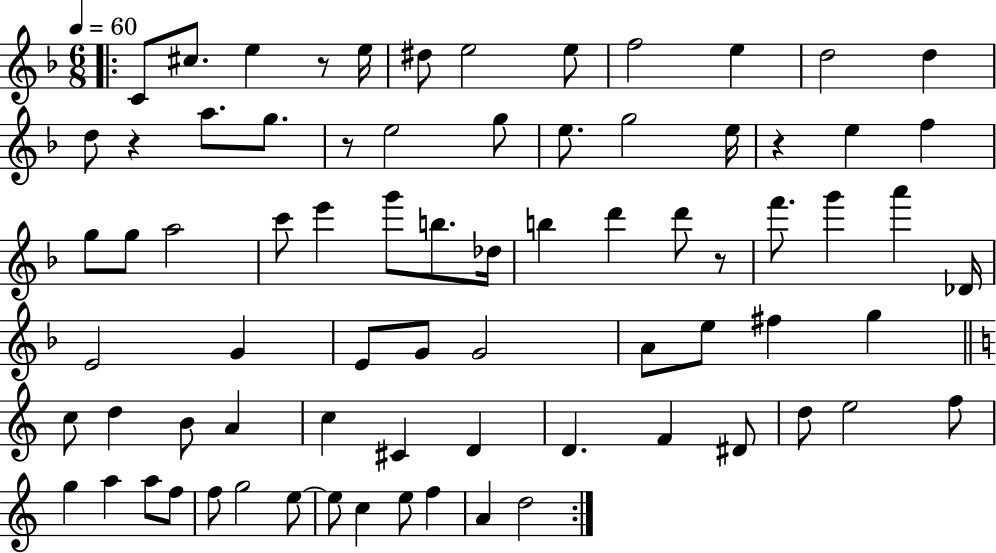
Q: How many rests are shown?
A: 5